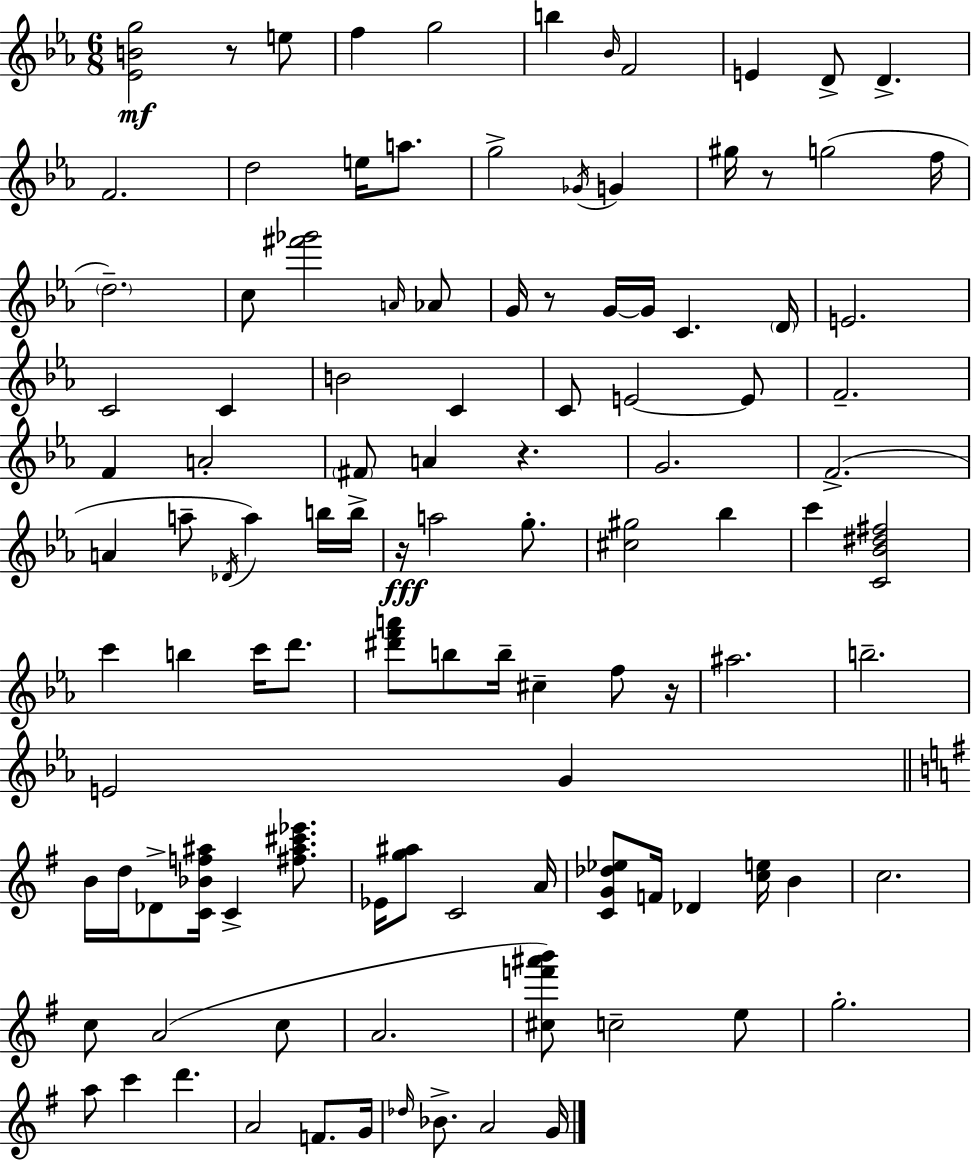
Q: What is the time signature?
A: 6/8